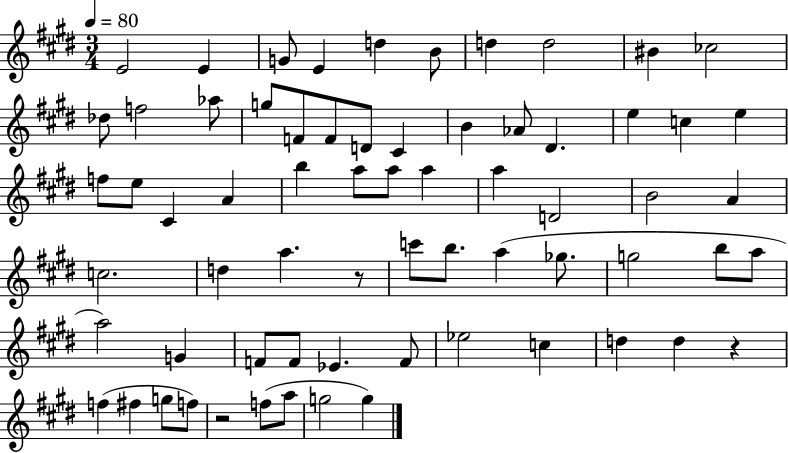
{
  \clef treble
  \numericTimeSignature
  \time 3/4
  \key e \major
  \tempo 4 = 80
  e'2 e'4 | g'8 e'4 d''4 b'8 | d''4 d''2 | bis'4 ces''2 | \break des''8 f''2 aes''8 | g''8 f'8 f'8 d'8 cis'4 | b'4 aes'8 dis'4. | e''4 c''4 e''4 | \break f''8 e''8 cis'4 a'4 | b''4 a''8 a''8 a''4 | a''4 d'2 | b'2 a'4 | \break c''2. | d''4 a''4. r8 | c'''8 b''8. a''4( ges''8. | g''2 b''8 a''8 | \break a''2) g'4 | f'8 f'8 ees'4. f'8 | ees''2 c''4 | d''4 d''4 r4 | \break f''4( fis''4 g''8 f''8) | r2 f''8( a''8 | g''2 g''4) | \bar "|."
}